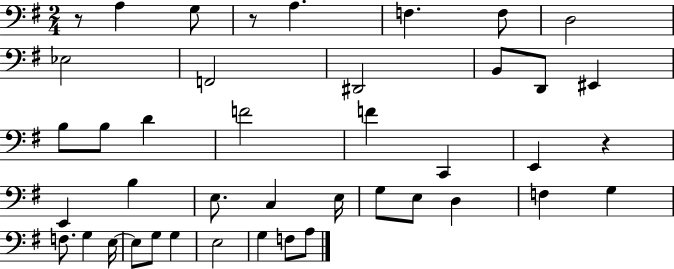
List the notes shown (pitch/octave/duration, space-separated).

R/e A3/q G3/e R/e A3/q. F3/q. F3/e D3/h Eb3/h F2/h D#2/h B2/e D2/e E#2/q B3/e B3/e D4/q F4/h F4/q C2/q E2/q R/q E2/q B3/q E3/e. C3/q E3/s G3/e E3/e D3/q F3/q G3/q F3/e. G3/q E3/s E3/e G3/e G3/q E3/h G3/q F3/e A3/e